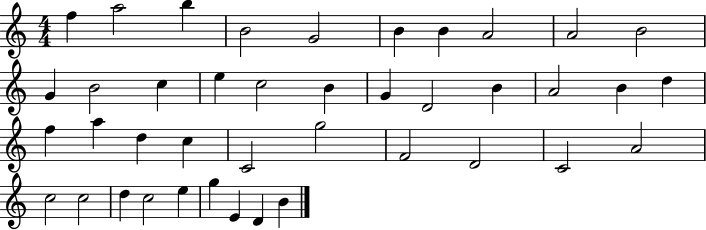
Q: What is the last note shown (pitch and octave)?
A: B4